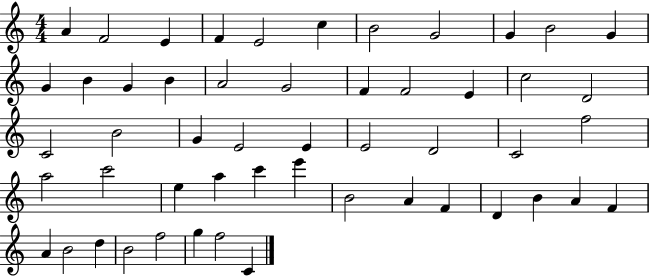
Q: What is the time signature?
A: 4/4